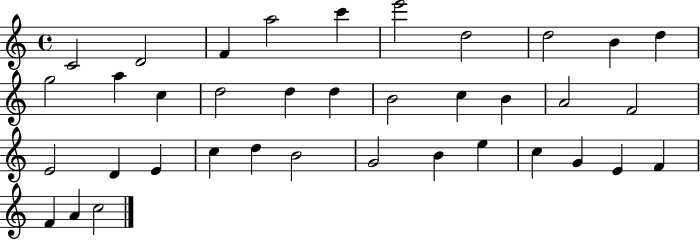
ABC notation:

X:1
T:
M:C
L:1/8
K:C
C4 D4 | F2 a4 c'2 | e'4 d4 | d4 B2 d2 |
g4 a2 c2 | d4 d2 d2 | B4 c2 B2 | A4 F4 |
E4 D2 E2 | c2 d2 B4 | G4 B2 e2 | c2 G2 E2 F2 |
F2 A2 c4 |]